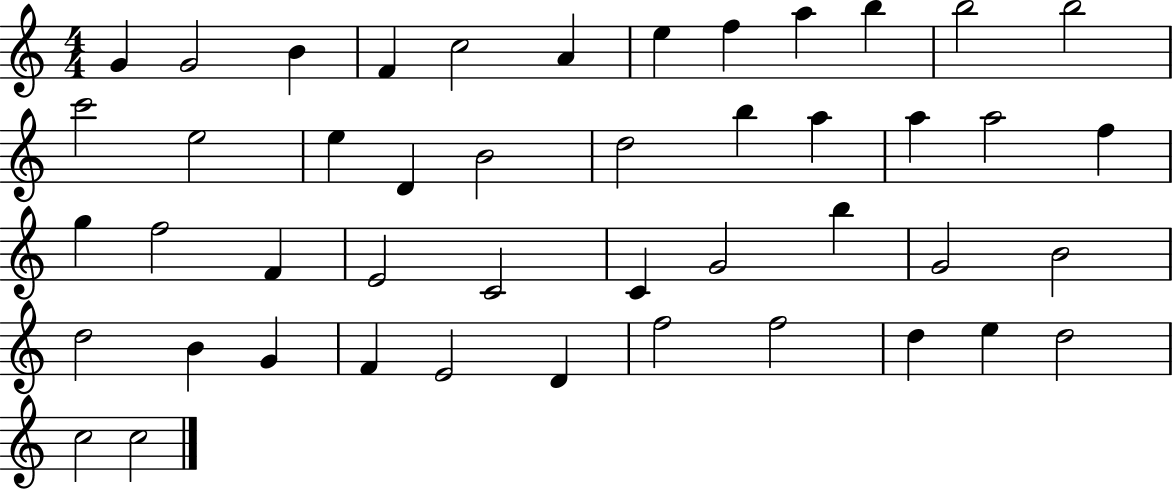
X:1
T:
M:4/4
L:1/8
K:C
G2 G4 B2 | F2 c4 A2 | e2 f2 a2 b2 | b4 b4 |
c'4 e4 | e2 D2 B4 | d4 b2 a2 | a2 a4 f2 |
g2 f4 F2 | E4 C4 | C2 G4 b2 | G4 B4 |
d4 B2 G2 | F2 E4 D2 | f4 f4 | d2 e2 d4 |
c4 c4 |]